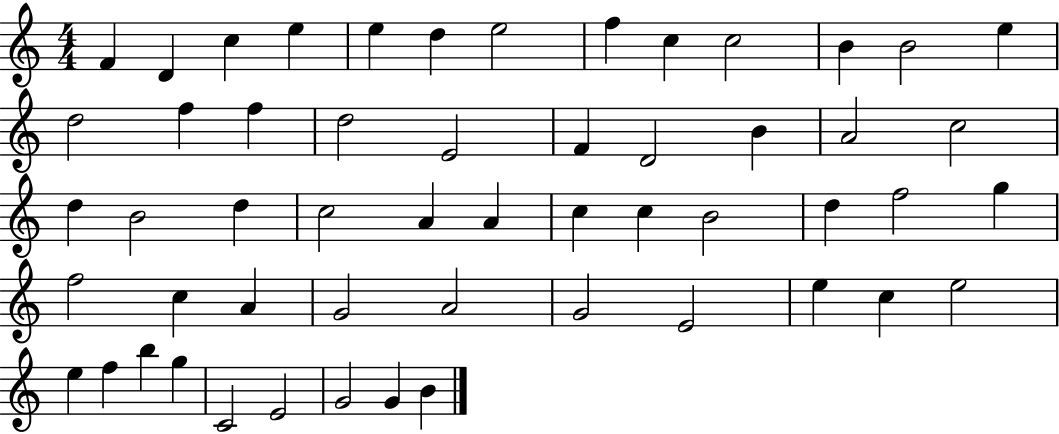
F4/q D4/q C5/q E5/q E5/q D5/q E5/h F5/q C5/q C5/h B4/q B4/h E5/q D5/h F5/q F5/q D5/h E4/h F4/q D4/h B4/q A4/h C5/h D5/q B4/h D5/q C5/h A4/q A4/q C5/q C5/q B4/h D5/q F5/h G5/q F5/h C5/q A4/q G4/h A4/h G4/h E4/h E5/q C5/q E5/h E5/q F5/q B5/q G5/q C4/h E4/h G4/h G4/q B4/q